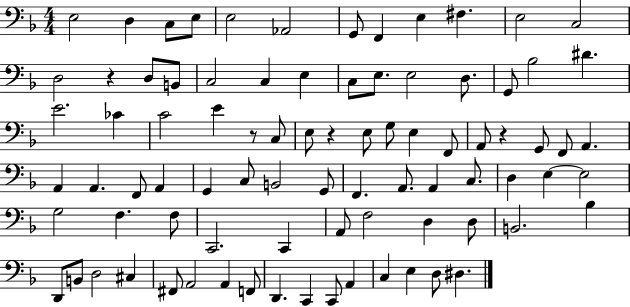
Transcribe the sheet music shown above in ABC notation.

X:1
T:
M:4/4
L:1/8
K:F clef=bass
E,4 D,2 C, E, | E,4 _A,,4 | G,, F,,2 E,2 ^F,3 | E,4 C,4 |
D,4 z2 D, =B,, | C,4 C,2 E,2 | C, E,3/2 E,4 D,3/2 | G,, B,4 ^D3 |
E6 _C2 | C4 E2 z C, | E, z2 E, G, E,2 F,, | A,, z2 G,, F,, A,,3 |
A,,2 A,,3 F,, A,,2 | G,,2 C, =B,,4 G,, | F,,3 A,,3/2 A,,2 C,3/2 | D,2 E,2- E,4 |
G,4 F,3 F, | C,,6 C,,2 | A,, F,4 D,2 D, | =B,,6 _B,2 |
D,, =B,, D,4 ^C,2 | ^F,, A,,4 A,,2 =F,, | D,,3 C,,2 C,, A,,2 | C,2 E,2 D, ^D,3 |]